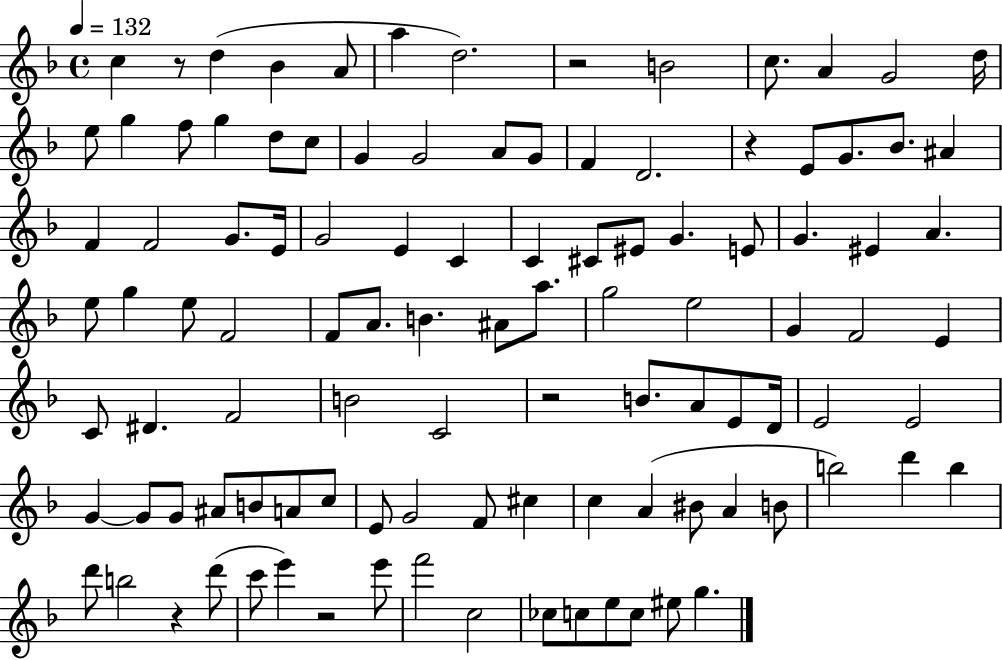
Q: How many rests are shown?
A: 6